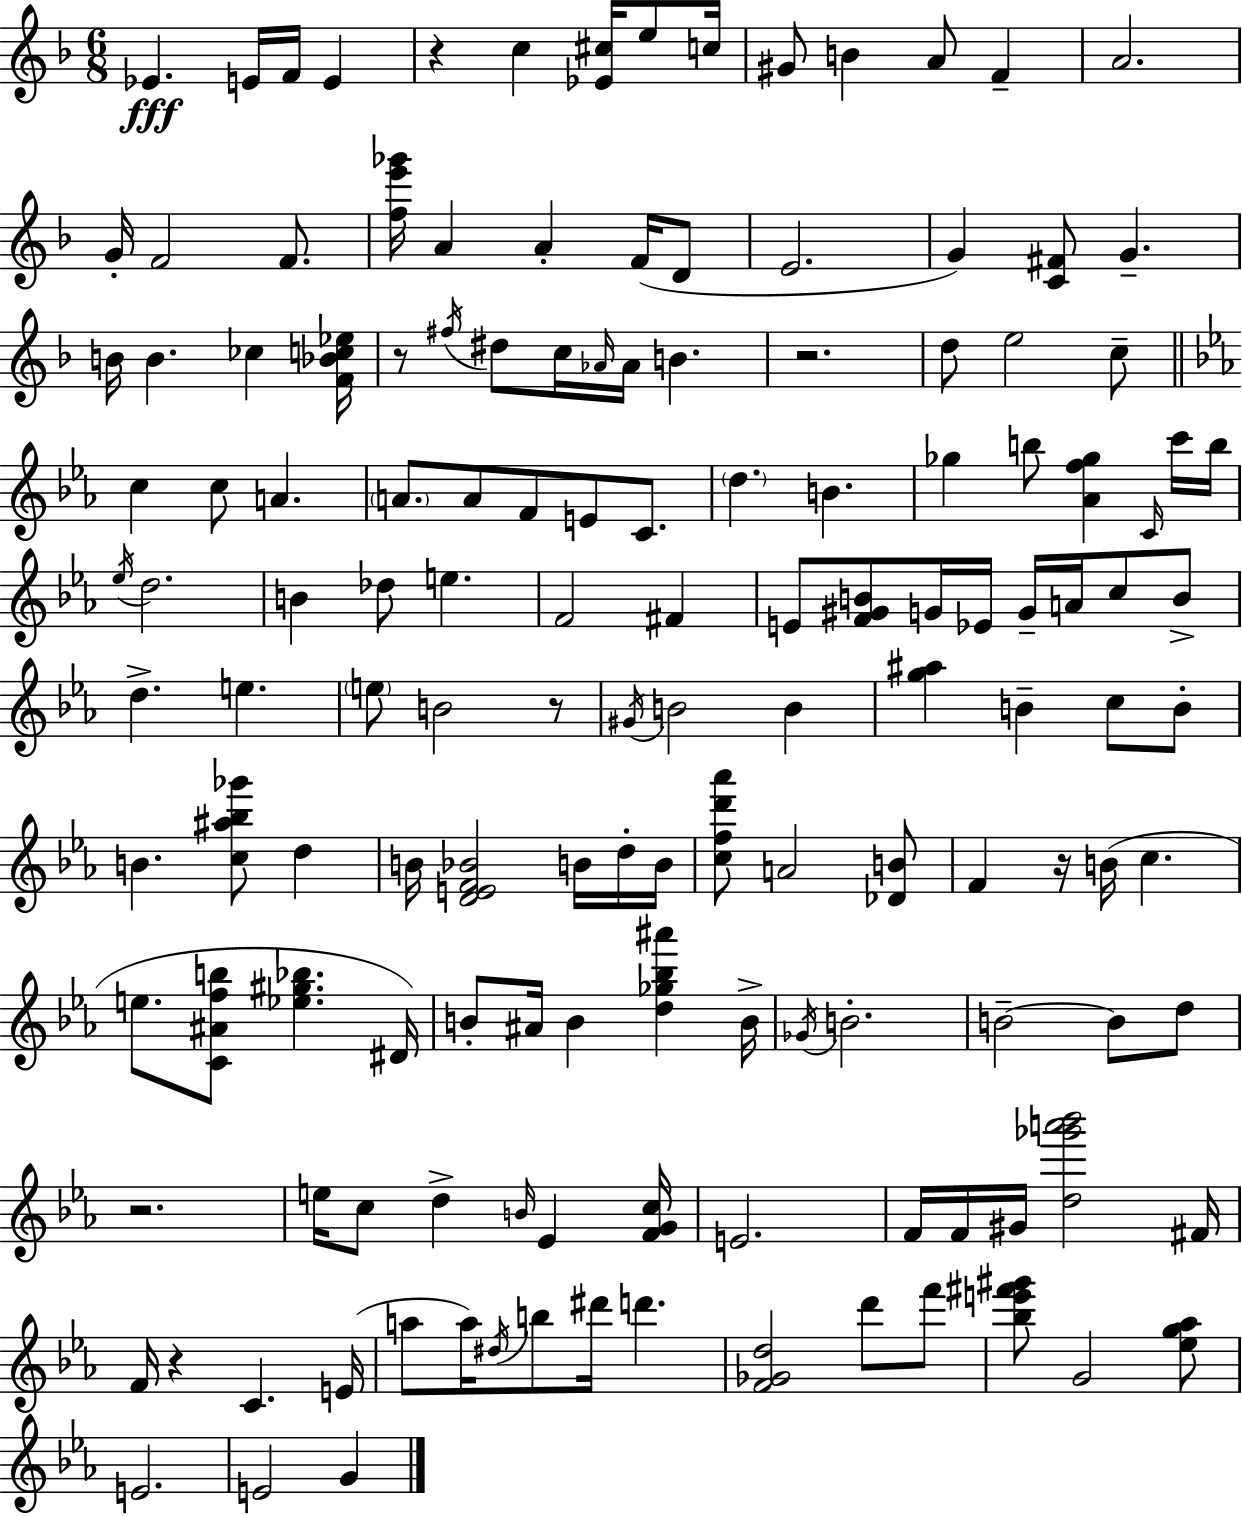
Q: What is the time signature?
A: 6/8